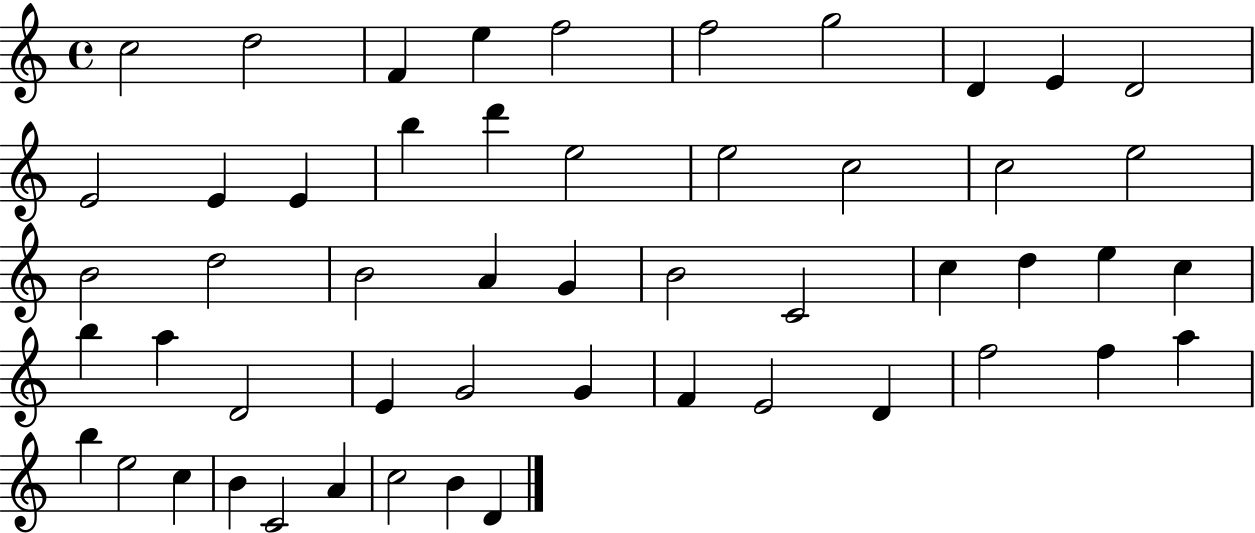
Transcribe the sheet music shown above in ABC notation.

X:1
T:
M:C
L:1/8
K:C
c4 d4 | F2 e2 f4 | f4 g4 | D2 E2 D4 |
E4 E2 E2 | b2 d'2 e4 | e4 c4 | c4 e4 |
B4 d4 | B4 A2 G2 | B4 C4 | c2 d2 e2 c2 |
b2 a2 D4 | E2 G4 G2 | F2 E4 D2 | f4 f2 a2 |
b2 e4 c2 | B2 C4 A2 | c4 B2 D2 |]